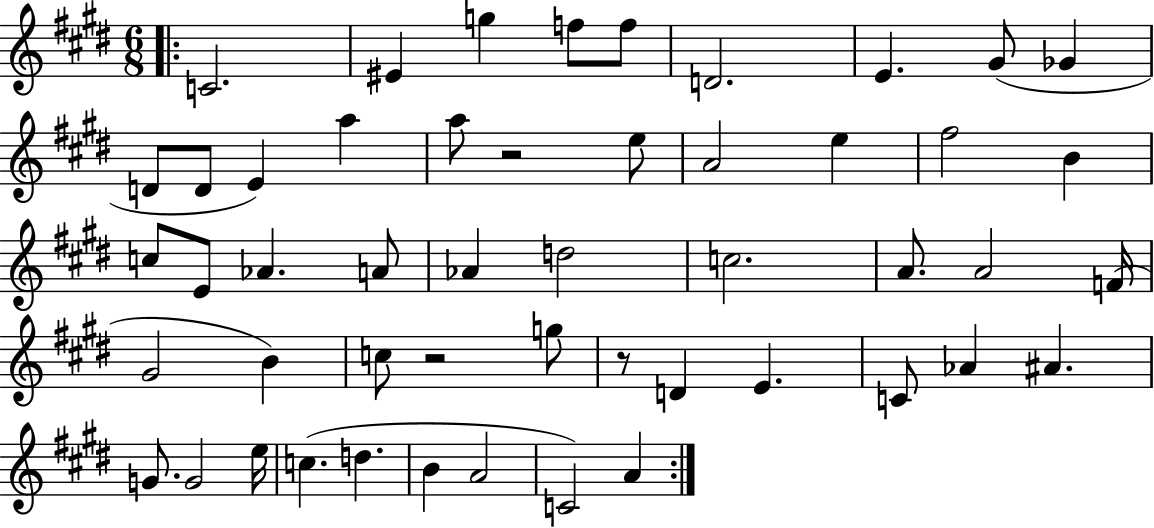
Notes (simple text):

C4/h. E#4/q G5/q F5/e F5/e D4/h. E4/q. G#4/e Gb4/q D4/e D4/e E4/q A5/q A5/e R/h E5/e A4/h E5/q F#5/h B4/q C5/e E4/e Ab4/q. A4/e Ab4/q D5/h C5/h. A4/e. A4/h F4/s G#4/h B4/q C5/e R/h G5/e R/e D4/q E4/q. C4/e Ab4/q A#4/q. G4/e. G4/h E5/s C5/q. D5/q. B4/q A4/h C4/h A4/q